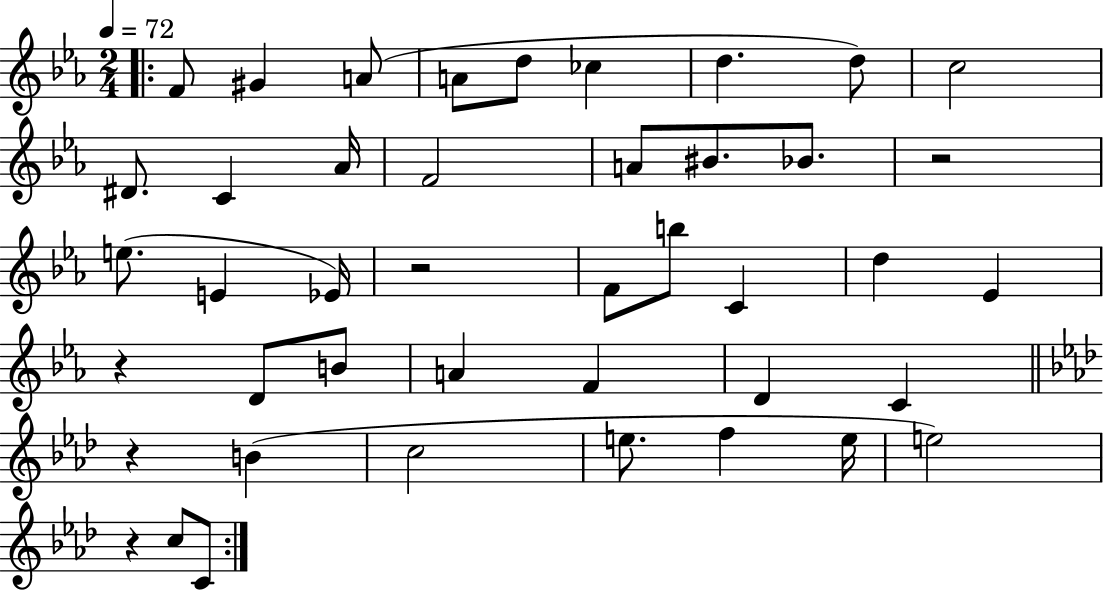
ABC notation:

X:1
T:
M:2/4
L:1/8
Q:1/4=72
K:Eb
|: F ^G2 (=A | =A d _c2 | d3 d) | c4 |
^D3/2 C2 A/2 | F4 | =A ^B3/2 _B3/2 | z4 |
(=e3/2 =E2 _E/2) | z4 | F =b C2 | d2 E2 |
z2 D =B | =A2 F2 | D2 C2 ||
K:Ab
z2 (=B2 | c4 | =e3/2 f2 =e/2 | =e4) |
z2 c C :|